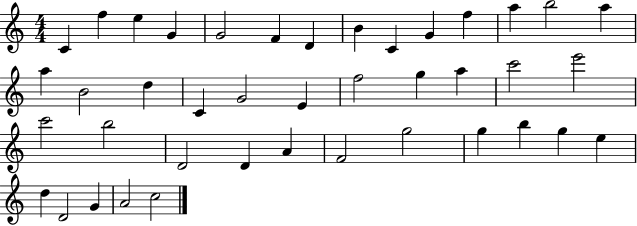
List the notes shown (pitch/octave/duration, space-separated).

C4/q F5/q E5/q G4/q G4/h F4/q D4/q B4/q C4/q G4/q F5/q A5/q B5/h A5/q A5/q B4/h D5/q C4/q G4/h E4/q F5/h G5/q A5/q C6/h E6/h C6/h B5/h D4/h D4/q A4/q F4/h G5/h G5/q B5/q G5/q E5/q D5/q D4/h G4/q A4/h C5/h